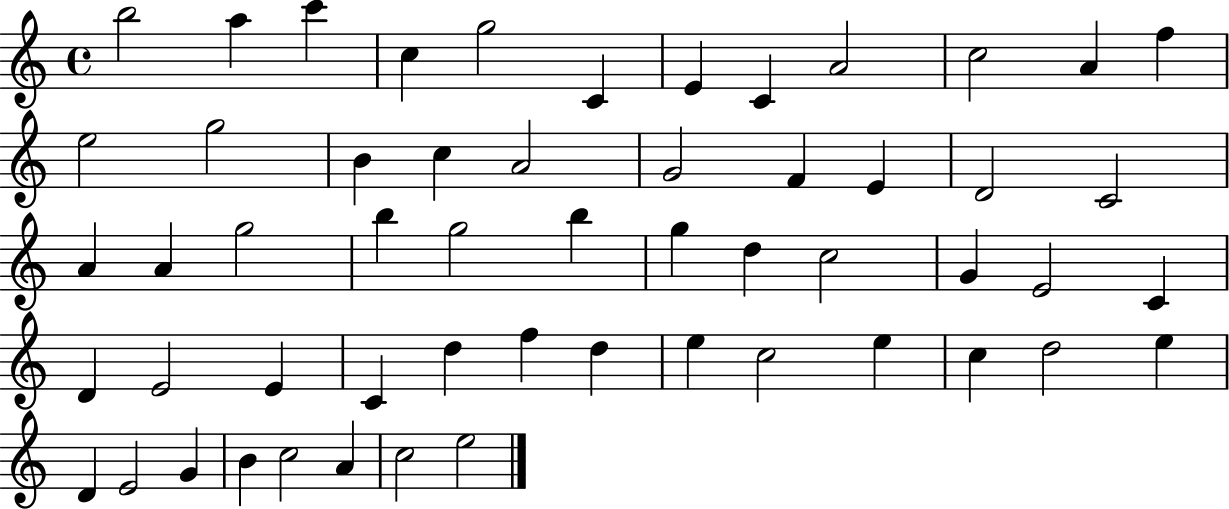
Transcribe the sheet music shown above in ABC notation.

X:1
T:
M:C
L:1/8
K:C
b4 a2 c'2 | c2 g4 C2 | E2 C2 A4 | c4 A2 f2 |
e4 g4 | B2 c2 A4 | G4 F2 E2 | D4 C4 |
A2 A2 g4 | b2 g4 b2 | g2 d2 c4 | G2 E4 C2 |
D2 E4 E2 | C2 d2 f2 d2 | e2 c4 e2 | c2 d4 e2 |
D2 E4 G2 | B2 c4 A2 | c4 e4 |]